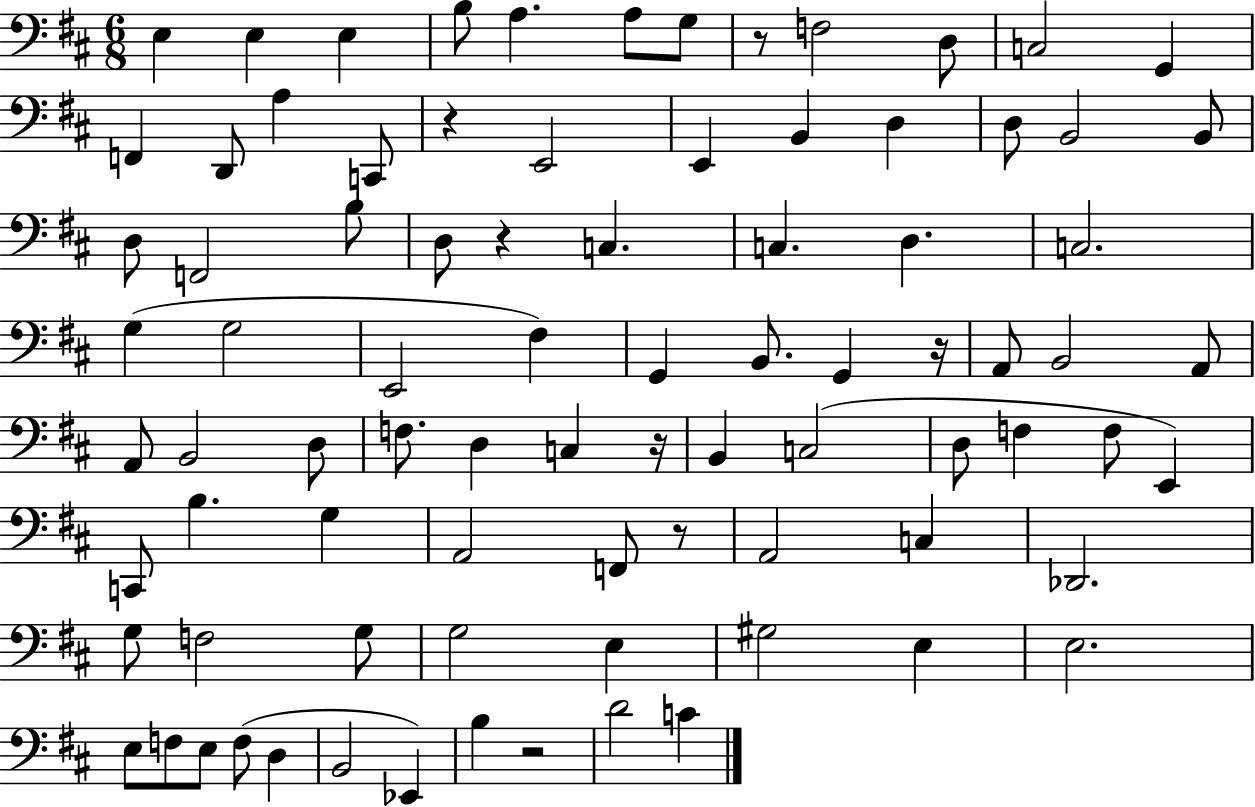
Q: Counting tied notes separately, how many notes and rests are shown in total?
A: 85